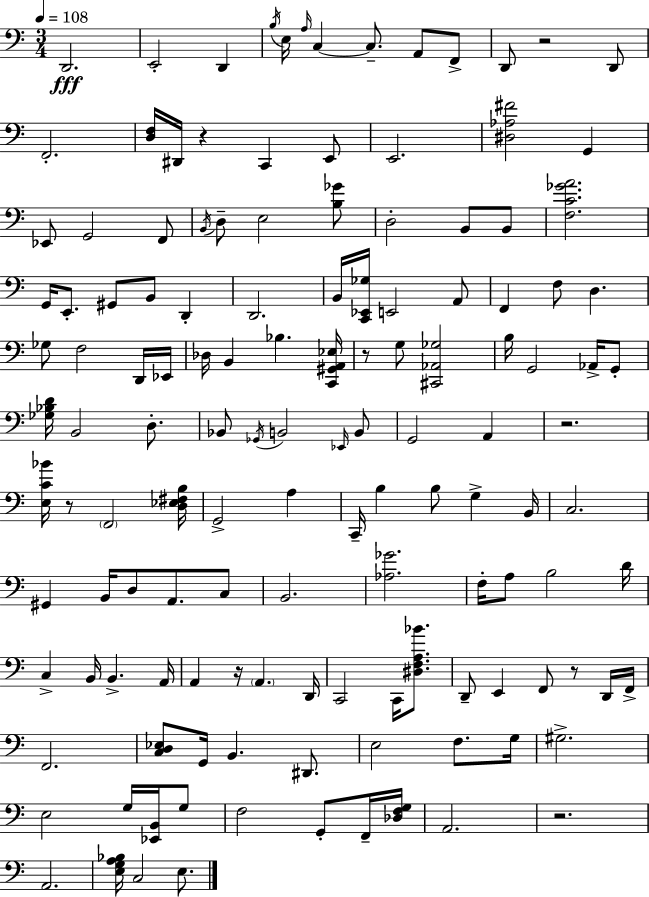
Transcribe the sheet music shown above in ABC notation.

X:1
T:
M:3/4
L:1/8
Q:1/4=108
K:Am clef=bass
!fff!D,,6 | .E,,4 D,,2 | {/B,/2} E,/2 {A,/2} C,2- !tenuto!C,3/2 A,, !accent!F,, | D,, z4 D,, |
.F,,6 | [D,F,]/2 ^D,,/2 z2 C,,2 E,, | E,,6 | [^D,_A,^F]4 G,,2 |
_E,, G,,4 F,, | {/B,,/2} !tenuto!D, E,4 [B,_G] | .D,4 B,, B,, | [F,C_GA]6 |
G,,/2 .E,,3/2 ^G,, B,, .D,,2 | D,,6 | B,,/2 [C,,_E,,_G,]/2 =E,,4 A,, | F,,2 F, D,3 |
_G, F,4 D,,/2 _E,,/2 | _D,/2 B,,2 _B,3 [C,,^G,,A,,_E,]/2 | z G, [^C,,_A,,_G,]4 | B,/2 G,,4 !accent!_A,,/2 .G,, |
[_G,_B,D]/2 =B,,4 .D,3/2 | _B,, {/_G,,/2} =B,,4 {_E,,/2} =B,, | G,,4 A,,2 | z6 |
[E,C_B]/2 z F,,4 [D,_E,^F,=B,]/2 | !accent!G,,4 A,2 | !tenuto!C,,/2 B,2 B, !accent!G,2 B,,/2 | C,6 |
^G,,2 B,,/2 D, A,,3/2 C, | B,,6 | [_A,_G]6 | .F,/2 A, B,4 D/2 |
!accent!C,2 B,,/2 !accent!B,,3 A,,/2 | A,,2 z/2 A,,3 D,,/2 | C,,4 C,,/2 [^D,F,A,_B]3/2 | !tenuto!D,, E,,2 F,, z D,,/2 !accent!F,,/2 |
F,,6 | [C,D,_E,] G,,/2 B,,3 ^D,,3/2 | E,4 F,3/2 G,/2 | !accent!^G,6 |
E,4 G,/2 [_E,,B,,]/2 G, | F,4 .G,, !tenuto!F,,/2 [_D,F,G,]/2 | A,,6 | z6 |
A,,6 | [E,G,A,_B,]/2 C,4 E,3/2 |]